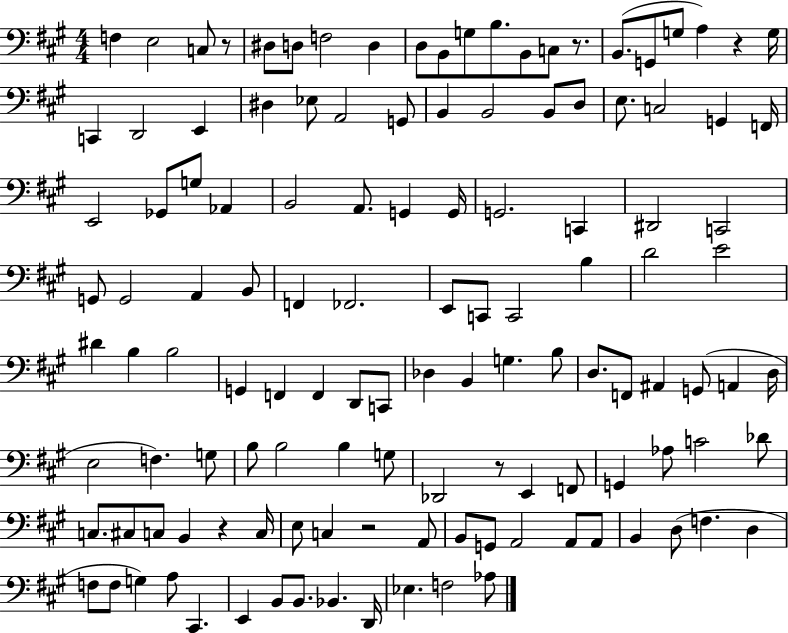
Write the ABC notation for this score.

X:1
T:
M:4/4
L:1/8
K:A clef=bass
=F,2 E,4 =C, z | ^D, =D, =F,4 =D,2 | D, B,, =G, B,3/2 B,, =C, z3/2 | (B,,3/2 =G,, =G, A,2) z2 =G,/2 |
=C,,2 D,,4 E,,2 | ^D,2 _E, A,,4 =G,, | B,,2 B,,4 B,, D, | E,3/2 =C,4 =G,,2 =F,,/2 |
E,,4 _G,, =G, _A,,2 | B,,4 A,,3/2 =G,,2 =G,,/2 | =G,,6 =C,,2 | ^D,,4 =C,,4 |
=G,, =G,,4 A,,2 B,, | =F,,2 _F,,6 | E,, =C,, =C,,4 B,2 | D4 E4 |
^D2 B,2 B,4 | =G,,2 =F,,2 =F,,2 D,, =C,, | _D,2 B,,2 =G,3 B, | D,3/2 =F,, ^A,,2 (=G,, =A,,2 D,/2 |
E,4 =F,3) =G, | B, B,4 B,2 =G, | _D,,4 z E,,2 =F,, | =G,,2 _A, =C4 _D |
=C,3/2 ^C, =C, B,,2 z2 =C,/2 | E, =C,2 z4 A,, | B,, =G,, A,,4 A,, A,, | B,,2 (D, =F,3 D,2 |
=F, =F, =G,2) A, C,,3 | E,,2 B,, B,,3/2 _B,,3 D,,/2 | _E,3 =F,4 _A, |]